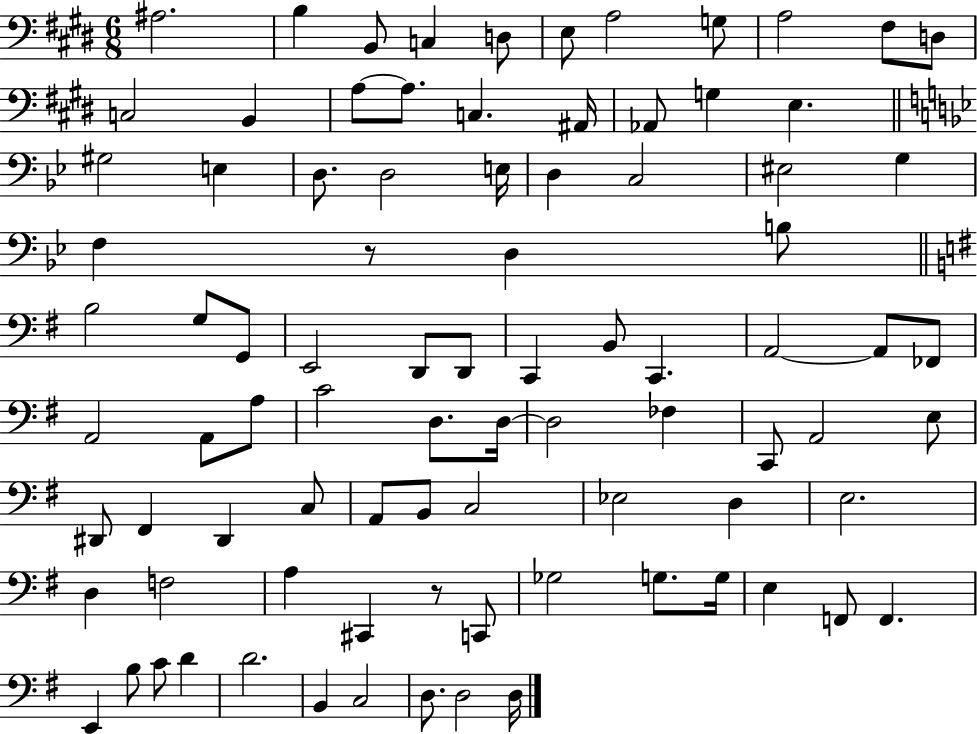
X:1
T:
M:6/8
L:1/8
K:E clef=bass
^A,6 | B,2 B,, =C,2 =D, | E, A,4 =G, | A,4 F, =D, |
=C,4 B,,2 | A,- A,3/2 =C,3 ^A,,/2 | _A,, =G,2 E,3 ||
K:Gm clef=bass
^G,4 =E,2 | D,3/2 D,4 =E,/2 | D,2 C,4 | ^E,4 G,2 |
F,2 z D,2 =B, ||
K:Em clef=bass
B,4 G, G,, | E,,4 D,, D,, | C,,2 B,, C,,3 | A,,4- A,, _F,, |
A,,4 A,, A, | C4 D,3/2 D,/2- | D,4 _F,2 | C,, A,,4 E, |
^D,, F,,2 ^D,,2 C, | A,, B,, C,4 | _E,4 D,2 | E,6 |
D,2 =F,4 | A,2 ^C,,2 z =C,, | _G,4 =G,3/2 =G,/2 | E,2 =F,, =F,,3 |
E,,2 B, C D2 | D6 | B,,2 C,4 | D,3/2 D,4 D,/2 |]